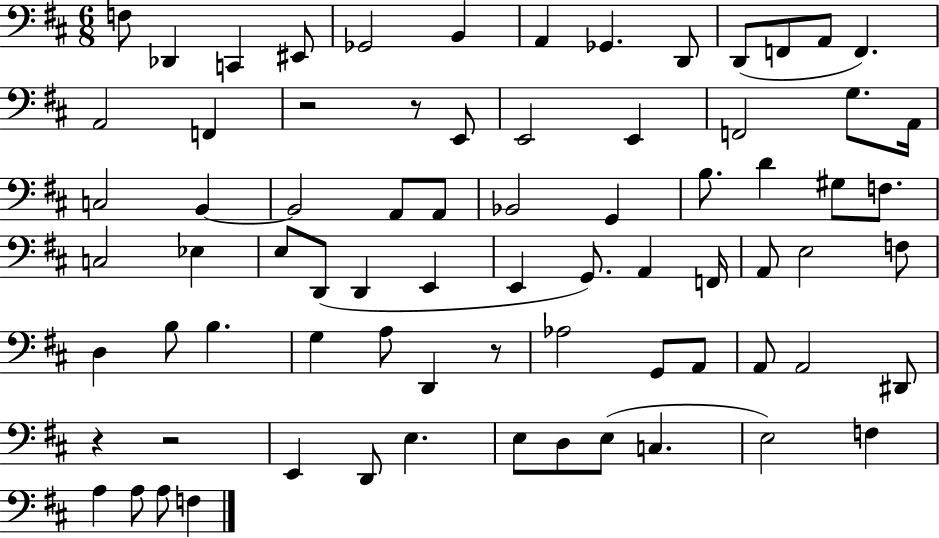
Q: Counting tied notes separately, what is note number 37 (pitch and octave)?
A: D2